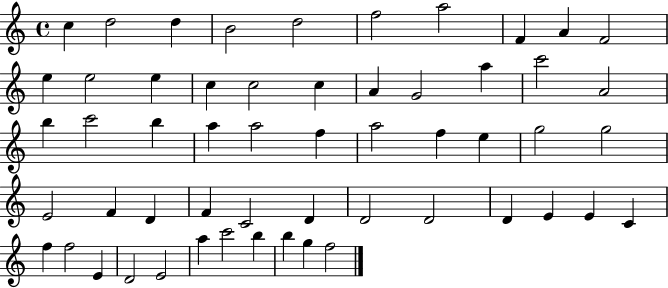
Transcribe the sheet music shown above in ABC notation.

X:1
T:
M:C
L:1/8
K:C
c2 d4 d2 | B4 d4 | f4 a4 | F2 A2 F4 |
e2 e4 e2 | c2 c4 c2 | A2 G4 a2 | c'4 A4 |
b2 c'4 b2 | a2 a4 f2 | a4 f2 e2 | g4 g4 |
E4 F2 D2 | F2 C4 D2 | D4 D4 | D2 E2 E2 C2 |
f2 f4 E2 | D4 E4 | a2 c'4 b2 | b2 g2 f4 |]